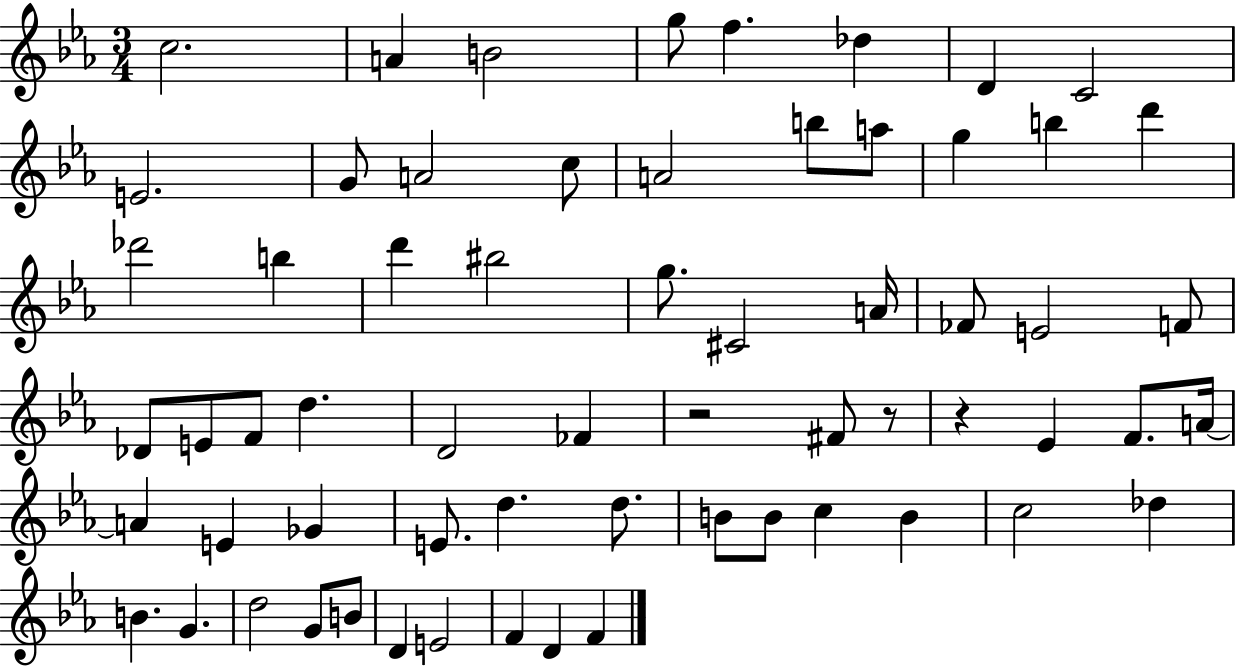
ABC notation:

X:1
T:
M:3/4
L:1/8
K:Eb
c6 | =A2 =B4 | g f3 _d2 | D2 C4 |
=E6 | G =A4 c | =A4 =b =a | g2 =b2 d'2 |
_d'4 =b2 | d'2 ^b4 | g3/2 ^C4 =A/2 | _F =E4 =F |
_D =E F =d3 | D4 _F2 | z4 ^F z | z2 E2 F3/2 =A/2- |
=A2 =E2 _G2 | =E3/2 d3 d3/2 | =B =B c2 =B2 | c4 _d2 |
=B3 G3 | d4 G =B | D2 =E4 | F2 D2 F2 |]